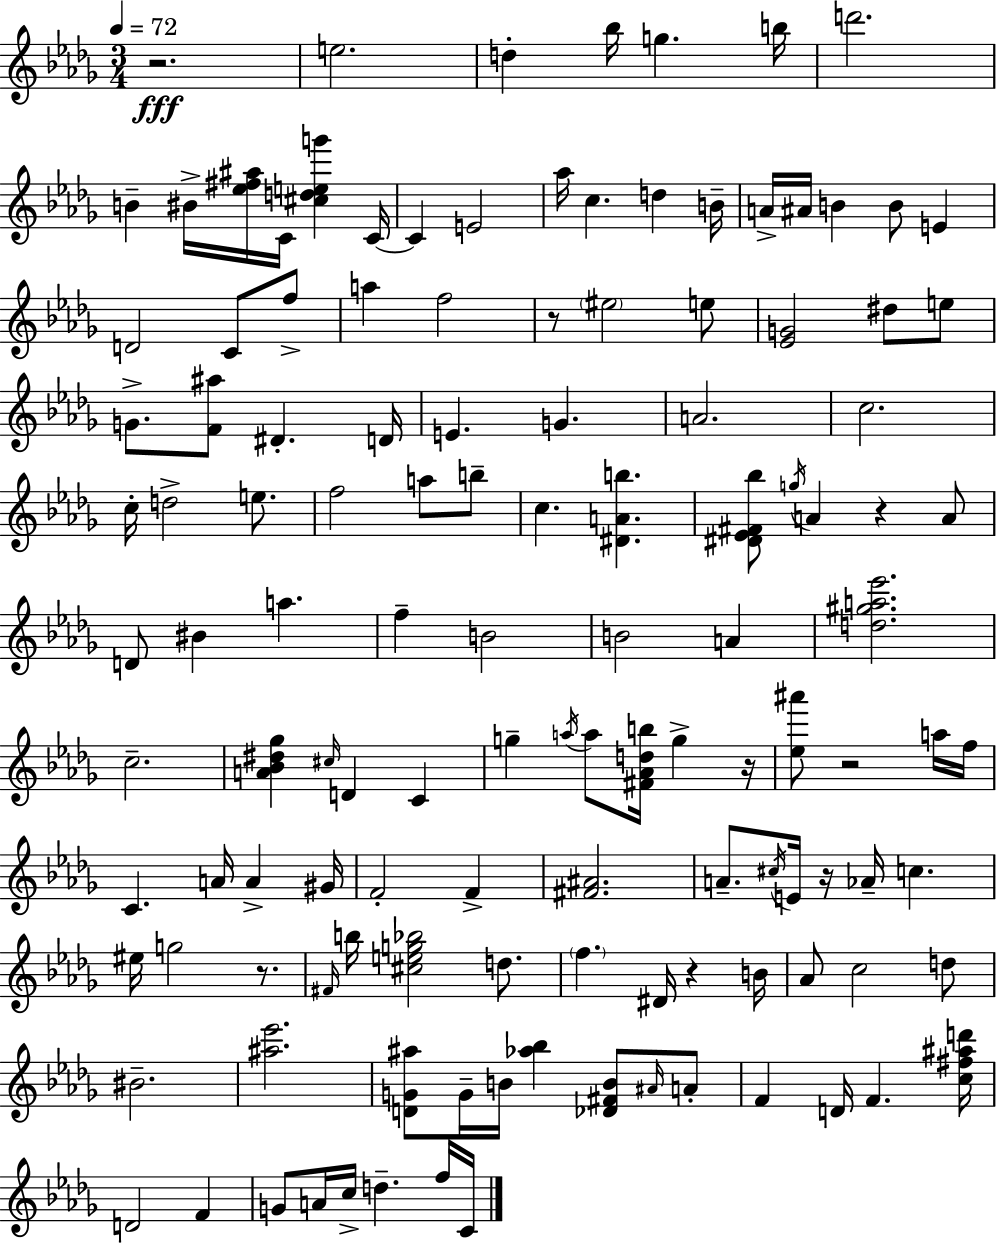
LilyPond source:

{
  \clef treble
  \numericTimeSignature
  \time 3/4
  \key bes \minor
  \tempo 4 = 72
  r2.\fff | e''2. | d''4-. bes''16 g''4. b''16 | d'''2. | \break b'4-- bis'16-> <ees'' fis'' ais''>16 c'16 <cis'' d'' e'' g'''>4 c'16~ | c'4 e'2 | aes''16 c''4. d''4 b'16-- | a'16-> ais'16 b'4 b'8 e'4 | \break d'2 c'8 f''8-> | a''4 f''2 | r8 \parenthesize eis''2 e''8 | <ees' g'>2 dis''8 e''8 | \break g'8.-> <f' ais''>8 dis'4.-. d'16 | e'4. g'4. | a'2. | c''2. | \break c''16-. d''2-> e''8. | f''2 a''8 b''8-- | c''4. <dis' a' b''>4. | <dis' ees' fis' bes''>8 \acciaccatura { g''16 } a'4 r4 a'8 | \break d'8 bis'4 a''4. | f''4-- b'2 | b'2 a'4 | <d'' gis'' a'' ees'''>2. | \break c''2.-- | <a' bes' dis'' ges''>4 \grace { cis''16 } d'4 c'4 | g''4-- \acciaccatura { a''16 } a''8 <fis' aes' d'' b''>16 g''4-> r16 | <ees'' ais'''>8 r2 a''16 f''16 | \break c'4. a'16 a'4-> gis'16 | f'2-. f'4-> | <fis' ais'>2. | a'8.-- \acciaccatura { cis''16 } e'16 r16 aes'16-- c''4. | \break eis''16 g''2 r8. | \grace { fis'16 } b''16 <cis'' e'' g'' bes''>2 d''8. | \parenthesize f''4. dis'16 r4 b'16 | aes'8 c''2 d''8 | \break bis'2.-- | <ais'' ees'''>2. | <d' g' ais''>8 g'16-- b'16 <aes'' bes''>4 <des' fis' b'>8 \grace { ais'16 } a'8-. | f'4 d'16 f'4. <c'' fis'' ais'' d'''>16 | \break d'2 f'4 | g'8 a'16 c''16-> d''4.-- f''16 c'16 | \bar "|."
}